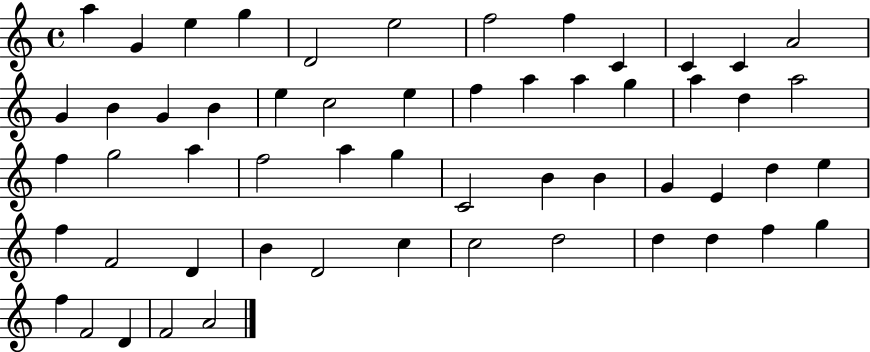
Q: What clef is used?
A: treble